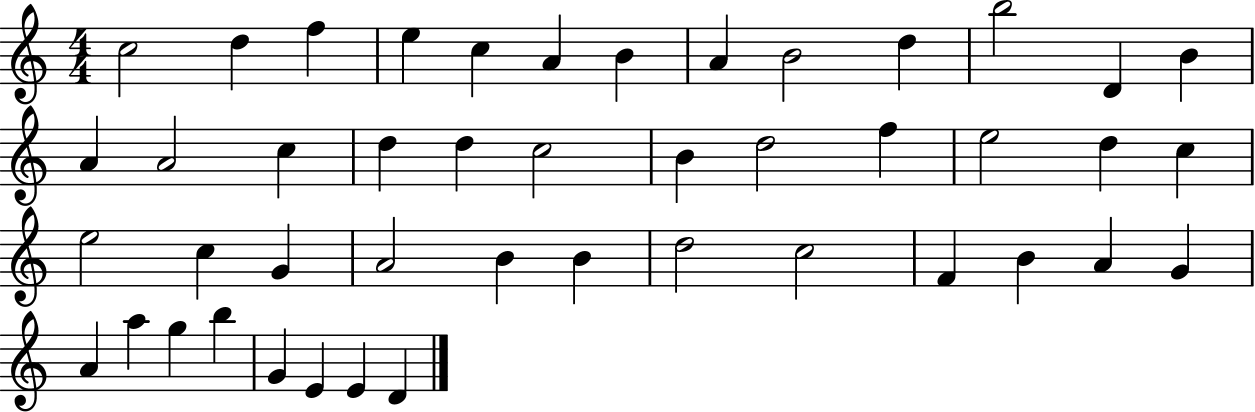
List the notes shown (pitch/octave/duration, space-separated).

C5/h D5/q F5/q E5/q C5/q A4/q B4/q A4/q B4/h D5/q B5/h D4/q B4/q A4/q A4/h C5/q D5/q D5/q C5/h B4/q D5/h F5/q E5/h D5/q C5/q E5/h C5/q G4/q A4/h B4/q B4/q D5/h C5/h F4/q B4/q A4/q G4/q A4/q A5/q G5/q B5/q G4/q E4/q E4/q D4/q